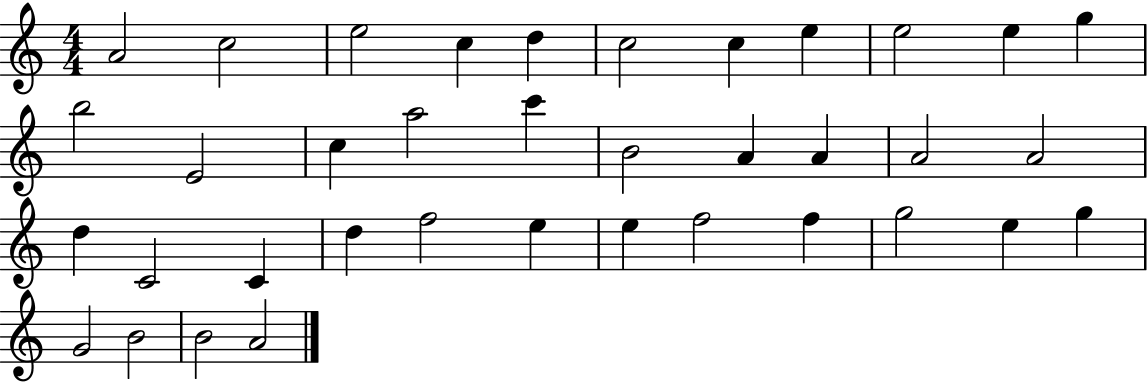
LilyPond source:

{
  \clef treble
  \numericTimeSignature
  \time 4/4
  \key c \major
  a'2 c''2 | e''2 c''4 d''4 | c''2 c''4 e''4 | e''2 e''4 g''4 | \break b''2 e'2 | c''4 a''2 c'''4 | b'2 a'4 a'4 | a'2 a'2 | \break d''4 c'2 c'4 | d''4 f''2 e''4 | e''4 f''2 f''4 | g''2 e''4 g''4 | \break g'2 b'2 | b'2 a'2 | \bar "|."
}